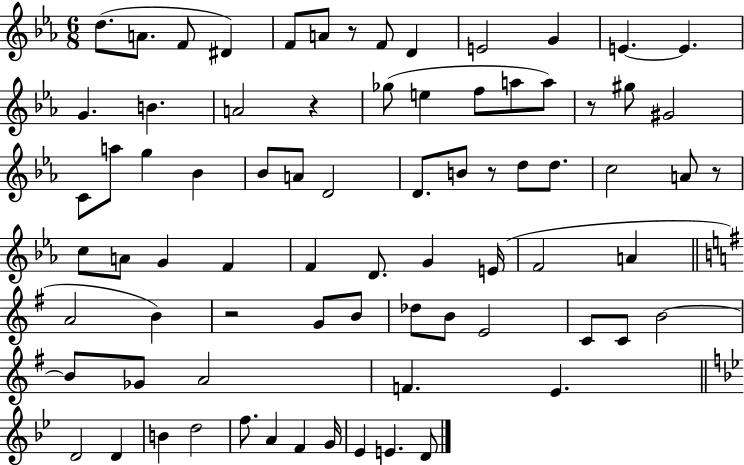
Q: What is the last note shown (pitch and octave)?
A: D4